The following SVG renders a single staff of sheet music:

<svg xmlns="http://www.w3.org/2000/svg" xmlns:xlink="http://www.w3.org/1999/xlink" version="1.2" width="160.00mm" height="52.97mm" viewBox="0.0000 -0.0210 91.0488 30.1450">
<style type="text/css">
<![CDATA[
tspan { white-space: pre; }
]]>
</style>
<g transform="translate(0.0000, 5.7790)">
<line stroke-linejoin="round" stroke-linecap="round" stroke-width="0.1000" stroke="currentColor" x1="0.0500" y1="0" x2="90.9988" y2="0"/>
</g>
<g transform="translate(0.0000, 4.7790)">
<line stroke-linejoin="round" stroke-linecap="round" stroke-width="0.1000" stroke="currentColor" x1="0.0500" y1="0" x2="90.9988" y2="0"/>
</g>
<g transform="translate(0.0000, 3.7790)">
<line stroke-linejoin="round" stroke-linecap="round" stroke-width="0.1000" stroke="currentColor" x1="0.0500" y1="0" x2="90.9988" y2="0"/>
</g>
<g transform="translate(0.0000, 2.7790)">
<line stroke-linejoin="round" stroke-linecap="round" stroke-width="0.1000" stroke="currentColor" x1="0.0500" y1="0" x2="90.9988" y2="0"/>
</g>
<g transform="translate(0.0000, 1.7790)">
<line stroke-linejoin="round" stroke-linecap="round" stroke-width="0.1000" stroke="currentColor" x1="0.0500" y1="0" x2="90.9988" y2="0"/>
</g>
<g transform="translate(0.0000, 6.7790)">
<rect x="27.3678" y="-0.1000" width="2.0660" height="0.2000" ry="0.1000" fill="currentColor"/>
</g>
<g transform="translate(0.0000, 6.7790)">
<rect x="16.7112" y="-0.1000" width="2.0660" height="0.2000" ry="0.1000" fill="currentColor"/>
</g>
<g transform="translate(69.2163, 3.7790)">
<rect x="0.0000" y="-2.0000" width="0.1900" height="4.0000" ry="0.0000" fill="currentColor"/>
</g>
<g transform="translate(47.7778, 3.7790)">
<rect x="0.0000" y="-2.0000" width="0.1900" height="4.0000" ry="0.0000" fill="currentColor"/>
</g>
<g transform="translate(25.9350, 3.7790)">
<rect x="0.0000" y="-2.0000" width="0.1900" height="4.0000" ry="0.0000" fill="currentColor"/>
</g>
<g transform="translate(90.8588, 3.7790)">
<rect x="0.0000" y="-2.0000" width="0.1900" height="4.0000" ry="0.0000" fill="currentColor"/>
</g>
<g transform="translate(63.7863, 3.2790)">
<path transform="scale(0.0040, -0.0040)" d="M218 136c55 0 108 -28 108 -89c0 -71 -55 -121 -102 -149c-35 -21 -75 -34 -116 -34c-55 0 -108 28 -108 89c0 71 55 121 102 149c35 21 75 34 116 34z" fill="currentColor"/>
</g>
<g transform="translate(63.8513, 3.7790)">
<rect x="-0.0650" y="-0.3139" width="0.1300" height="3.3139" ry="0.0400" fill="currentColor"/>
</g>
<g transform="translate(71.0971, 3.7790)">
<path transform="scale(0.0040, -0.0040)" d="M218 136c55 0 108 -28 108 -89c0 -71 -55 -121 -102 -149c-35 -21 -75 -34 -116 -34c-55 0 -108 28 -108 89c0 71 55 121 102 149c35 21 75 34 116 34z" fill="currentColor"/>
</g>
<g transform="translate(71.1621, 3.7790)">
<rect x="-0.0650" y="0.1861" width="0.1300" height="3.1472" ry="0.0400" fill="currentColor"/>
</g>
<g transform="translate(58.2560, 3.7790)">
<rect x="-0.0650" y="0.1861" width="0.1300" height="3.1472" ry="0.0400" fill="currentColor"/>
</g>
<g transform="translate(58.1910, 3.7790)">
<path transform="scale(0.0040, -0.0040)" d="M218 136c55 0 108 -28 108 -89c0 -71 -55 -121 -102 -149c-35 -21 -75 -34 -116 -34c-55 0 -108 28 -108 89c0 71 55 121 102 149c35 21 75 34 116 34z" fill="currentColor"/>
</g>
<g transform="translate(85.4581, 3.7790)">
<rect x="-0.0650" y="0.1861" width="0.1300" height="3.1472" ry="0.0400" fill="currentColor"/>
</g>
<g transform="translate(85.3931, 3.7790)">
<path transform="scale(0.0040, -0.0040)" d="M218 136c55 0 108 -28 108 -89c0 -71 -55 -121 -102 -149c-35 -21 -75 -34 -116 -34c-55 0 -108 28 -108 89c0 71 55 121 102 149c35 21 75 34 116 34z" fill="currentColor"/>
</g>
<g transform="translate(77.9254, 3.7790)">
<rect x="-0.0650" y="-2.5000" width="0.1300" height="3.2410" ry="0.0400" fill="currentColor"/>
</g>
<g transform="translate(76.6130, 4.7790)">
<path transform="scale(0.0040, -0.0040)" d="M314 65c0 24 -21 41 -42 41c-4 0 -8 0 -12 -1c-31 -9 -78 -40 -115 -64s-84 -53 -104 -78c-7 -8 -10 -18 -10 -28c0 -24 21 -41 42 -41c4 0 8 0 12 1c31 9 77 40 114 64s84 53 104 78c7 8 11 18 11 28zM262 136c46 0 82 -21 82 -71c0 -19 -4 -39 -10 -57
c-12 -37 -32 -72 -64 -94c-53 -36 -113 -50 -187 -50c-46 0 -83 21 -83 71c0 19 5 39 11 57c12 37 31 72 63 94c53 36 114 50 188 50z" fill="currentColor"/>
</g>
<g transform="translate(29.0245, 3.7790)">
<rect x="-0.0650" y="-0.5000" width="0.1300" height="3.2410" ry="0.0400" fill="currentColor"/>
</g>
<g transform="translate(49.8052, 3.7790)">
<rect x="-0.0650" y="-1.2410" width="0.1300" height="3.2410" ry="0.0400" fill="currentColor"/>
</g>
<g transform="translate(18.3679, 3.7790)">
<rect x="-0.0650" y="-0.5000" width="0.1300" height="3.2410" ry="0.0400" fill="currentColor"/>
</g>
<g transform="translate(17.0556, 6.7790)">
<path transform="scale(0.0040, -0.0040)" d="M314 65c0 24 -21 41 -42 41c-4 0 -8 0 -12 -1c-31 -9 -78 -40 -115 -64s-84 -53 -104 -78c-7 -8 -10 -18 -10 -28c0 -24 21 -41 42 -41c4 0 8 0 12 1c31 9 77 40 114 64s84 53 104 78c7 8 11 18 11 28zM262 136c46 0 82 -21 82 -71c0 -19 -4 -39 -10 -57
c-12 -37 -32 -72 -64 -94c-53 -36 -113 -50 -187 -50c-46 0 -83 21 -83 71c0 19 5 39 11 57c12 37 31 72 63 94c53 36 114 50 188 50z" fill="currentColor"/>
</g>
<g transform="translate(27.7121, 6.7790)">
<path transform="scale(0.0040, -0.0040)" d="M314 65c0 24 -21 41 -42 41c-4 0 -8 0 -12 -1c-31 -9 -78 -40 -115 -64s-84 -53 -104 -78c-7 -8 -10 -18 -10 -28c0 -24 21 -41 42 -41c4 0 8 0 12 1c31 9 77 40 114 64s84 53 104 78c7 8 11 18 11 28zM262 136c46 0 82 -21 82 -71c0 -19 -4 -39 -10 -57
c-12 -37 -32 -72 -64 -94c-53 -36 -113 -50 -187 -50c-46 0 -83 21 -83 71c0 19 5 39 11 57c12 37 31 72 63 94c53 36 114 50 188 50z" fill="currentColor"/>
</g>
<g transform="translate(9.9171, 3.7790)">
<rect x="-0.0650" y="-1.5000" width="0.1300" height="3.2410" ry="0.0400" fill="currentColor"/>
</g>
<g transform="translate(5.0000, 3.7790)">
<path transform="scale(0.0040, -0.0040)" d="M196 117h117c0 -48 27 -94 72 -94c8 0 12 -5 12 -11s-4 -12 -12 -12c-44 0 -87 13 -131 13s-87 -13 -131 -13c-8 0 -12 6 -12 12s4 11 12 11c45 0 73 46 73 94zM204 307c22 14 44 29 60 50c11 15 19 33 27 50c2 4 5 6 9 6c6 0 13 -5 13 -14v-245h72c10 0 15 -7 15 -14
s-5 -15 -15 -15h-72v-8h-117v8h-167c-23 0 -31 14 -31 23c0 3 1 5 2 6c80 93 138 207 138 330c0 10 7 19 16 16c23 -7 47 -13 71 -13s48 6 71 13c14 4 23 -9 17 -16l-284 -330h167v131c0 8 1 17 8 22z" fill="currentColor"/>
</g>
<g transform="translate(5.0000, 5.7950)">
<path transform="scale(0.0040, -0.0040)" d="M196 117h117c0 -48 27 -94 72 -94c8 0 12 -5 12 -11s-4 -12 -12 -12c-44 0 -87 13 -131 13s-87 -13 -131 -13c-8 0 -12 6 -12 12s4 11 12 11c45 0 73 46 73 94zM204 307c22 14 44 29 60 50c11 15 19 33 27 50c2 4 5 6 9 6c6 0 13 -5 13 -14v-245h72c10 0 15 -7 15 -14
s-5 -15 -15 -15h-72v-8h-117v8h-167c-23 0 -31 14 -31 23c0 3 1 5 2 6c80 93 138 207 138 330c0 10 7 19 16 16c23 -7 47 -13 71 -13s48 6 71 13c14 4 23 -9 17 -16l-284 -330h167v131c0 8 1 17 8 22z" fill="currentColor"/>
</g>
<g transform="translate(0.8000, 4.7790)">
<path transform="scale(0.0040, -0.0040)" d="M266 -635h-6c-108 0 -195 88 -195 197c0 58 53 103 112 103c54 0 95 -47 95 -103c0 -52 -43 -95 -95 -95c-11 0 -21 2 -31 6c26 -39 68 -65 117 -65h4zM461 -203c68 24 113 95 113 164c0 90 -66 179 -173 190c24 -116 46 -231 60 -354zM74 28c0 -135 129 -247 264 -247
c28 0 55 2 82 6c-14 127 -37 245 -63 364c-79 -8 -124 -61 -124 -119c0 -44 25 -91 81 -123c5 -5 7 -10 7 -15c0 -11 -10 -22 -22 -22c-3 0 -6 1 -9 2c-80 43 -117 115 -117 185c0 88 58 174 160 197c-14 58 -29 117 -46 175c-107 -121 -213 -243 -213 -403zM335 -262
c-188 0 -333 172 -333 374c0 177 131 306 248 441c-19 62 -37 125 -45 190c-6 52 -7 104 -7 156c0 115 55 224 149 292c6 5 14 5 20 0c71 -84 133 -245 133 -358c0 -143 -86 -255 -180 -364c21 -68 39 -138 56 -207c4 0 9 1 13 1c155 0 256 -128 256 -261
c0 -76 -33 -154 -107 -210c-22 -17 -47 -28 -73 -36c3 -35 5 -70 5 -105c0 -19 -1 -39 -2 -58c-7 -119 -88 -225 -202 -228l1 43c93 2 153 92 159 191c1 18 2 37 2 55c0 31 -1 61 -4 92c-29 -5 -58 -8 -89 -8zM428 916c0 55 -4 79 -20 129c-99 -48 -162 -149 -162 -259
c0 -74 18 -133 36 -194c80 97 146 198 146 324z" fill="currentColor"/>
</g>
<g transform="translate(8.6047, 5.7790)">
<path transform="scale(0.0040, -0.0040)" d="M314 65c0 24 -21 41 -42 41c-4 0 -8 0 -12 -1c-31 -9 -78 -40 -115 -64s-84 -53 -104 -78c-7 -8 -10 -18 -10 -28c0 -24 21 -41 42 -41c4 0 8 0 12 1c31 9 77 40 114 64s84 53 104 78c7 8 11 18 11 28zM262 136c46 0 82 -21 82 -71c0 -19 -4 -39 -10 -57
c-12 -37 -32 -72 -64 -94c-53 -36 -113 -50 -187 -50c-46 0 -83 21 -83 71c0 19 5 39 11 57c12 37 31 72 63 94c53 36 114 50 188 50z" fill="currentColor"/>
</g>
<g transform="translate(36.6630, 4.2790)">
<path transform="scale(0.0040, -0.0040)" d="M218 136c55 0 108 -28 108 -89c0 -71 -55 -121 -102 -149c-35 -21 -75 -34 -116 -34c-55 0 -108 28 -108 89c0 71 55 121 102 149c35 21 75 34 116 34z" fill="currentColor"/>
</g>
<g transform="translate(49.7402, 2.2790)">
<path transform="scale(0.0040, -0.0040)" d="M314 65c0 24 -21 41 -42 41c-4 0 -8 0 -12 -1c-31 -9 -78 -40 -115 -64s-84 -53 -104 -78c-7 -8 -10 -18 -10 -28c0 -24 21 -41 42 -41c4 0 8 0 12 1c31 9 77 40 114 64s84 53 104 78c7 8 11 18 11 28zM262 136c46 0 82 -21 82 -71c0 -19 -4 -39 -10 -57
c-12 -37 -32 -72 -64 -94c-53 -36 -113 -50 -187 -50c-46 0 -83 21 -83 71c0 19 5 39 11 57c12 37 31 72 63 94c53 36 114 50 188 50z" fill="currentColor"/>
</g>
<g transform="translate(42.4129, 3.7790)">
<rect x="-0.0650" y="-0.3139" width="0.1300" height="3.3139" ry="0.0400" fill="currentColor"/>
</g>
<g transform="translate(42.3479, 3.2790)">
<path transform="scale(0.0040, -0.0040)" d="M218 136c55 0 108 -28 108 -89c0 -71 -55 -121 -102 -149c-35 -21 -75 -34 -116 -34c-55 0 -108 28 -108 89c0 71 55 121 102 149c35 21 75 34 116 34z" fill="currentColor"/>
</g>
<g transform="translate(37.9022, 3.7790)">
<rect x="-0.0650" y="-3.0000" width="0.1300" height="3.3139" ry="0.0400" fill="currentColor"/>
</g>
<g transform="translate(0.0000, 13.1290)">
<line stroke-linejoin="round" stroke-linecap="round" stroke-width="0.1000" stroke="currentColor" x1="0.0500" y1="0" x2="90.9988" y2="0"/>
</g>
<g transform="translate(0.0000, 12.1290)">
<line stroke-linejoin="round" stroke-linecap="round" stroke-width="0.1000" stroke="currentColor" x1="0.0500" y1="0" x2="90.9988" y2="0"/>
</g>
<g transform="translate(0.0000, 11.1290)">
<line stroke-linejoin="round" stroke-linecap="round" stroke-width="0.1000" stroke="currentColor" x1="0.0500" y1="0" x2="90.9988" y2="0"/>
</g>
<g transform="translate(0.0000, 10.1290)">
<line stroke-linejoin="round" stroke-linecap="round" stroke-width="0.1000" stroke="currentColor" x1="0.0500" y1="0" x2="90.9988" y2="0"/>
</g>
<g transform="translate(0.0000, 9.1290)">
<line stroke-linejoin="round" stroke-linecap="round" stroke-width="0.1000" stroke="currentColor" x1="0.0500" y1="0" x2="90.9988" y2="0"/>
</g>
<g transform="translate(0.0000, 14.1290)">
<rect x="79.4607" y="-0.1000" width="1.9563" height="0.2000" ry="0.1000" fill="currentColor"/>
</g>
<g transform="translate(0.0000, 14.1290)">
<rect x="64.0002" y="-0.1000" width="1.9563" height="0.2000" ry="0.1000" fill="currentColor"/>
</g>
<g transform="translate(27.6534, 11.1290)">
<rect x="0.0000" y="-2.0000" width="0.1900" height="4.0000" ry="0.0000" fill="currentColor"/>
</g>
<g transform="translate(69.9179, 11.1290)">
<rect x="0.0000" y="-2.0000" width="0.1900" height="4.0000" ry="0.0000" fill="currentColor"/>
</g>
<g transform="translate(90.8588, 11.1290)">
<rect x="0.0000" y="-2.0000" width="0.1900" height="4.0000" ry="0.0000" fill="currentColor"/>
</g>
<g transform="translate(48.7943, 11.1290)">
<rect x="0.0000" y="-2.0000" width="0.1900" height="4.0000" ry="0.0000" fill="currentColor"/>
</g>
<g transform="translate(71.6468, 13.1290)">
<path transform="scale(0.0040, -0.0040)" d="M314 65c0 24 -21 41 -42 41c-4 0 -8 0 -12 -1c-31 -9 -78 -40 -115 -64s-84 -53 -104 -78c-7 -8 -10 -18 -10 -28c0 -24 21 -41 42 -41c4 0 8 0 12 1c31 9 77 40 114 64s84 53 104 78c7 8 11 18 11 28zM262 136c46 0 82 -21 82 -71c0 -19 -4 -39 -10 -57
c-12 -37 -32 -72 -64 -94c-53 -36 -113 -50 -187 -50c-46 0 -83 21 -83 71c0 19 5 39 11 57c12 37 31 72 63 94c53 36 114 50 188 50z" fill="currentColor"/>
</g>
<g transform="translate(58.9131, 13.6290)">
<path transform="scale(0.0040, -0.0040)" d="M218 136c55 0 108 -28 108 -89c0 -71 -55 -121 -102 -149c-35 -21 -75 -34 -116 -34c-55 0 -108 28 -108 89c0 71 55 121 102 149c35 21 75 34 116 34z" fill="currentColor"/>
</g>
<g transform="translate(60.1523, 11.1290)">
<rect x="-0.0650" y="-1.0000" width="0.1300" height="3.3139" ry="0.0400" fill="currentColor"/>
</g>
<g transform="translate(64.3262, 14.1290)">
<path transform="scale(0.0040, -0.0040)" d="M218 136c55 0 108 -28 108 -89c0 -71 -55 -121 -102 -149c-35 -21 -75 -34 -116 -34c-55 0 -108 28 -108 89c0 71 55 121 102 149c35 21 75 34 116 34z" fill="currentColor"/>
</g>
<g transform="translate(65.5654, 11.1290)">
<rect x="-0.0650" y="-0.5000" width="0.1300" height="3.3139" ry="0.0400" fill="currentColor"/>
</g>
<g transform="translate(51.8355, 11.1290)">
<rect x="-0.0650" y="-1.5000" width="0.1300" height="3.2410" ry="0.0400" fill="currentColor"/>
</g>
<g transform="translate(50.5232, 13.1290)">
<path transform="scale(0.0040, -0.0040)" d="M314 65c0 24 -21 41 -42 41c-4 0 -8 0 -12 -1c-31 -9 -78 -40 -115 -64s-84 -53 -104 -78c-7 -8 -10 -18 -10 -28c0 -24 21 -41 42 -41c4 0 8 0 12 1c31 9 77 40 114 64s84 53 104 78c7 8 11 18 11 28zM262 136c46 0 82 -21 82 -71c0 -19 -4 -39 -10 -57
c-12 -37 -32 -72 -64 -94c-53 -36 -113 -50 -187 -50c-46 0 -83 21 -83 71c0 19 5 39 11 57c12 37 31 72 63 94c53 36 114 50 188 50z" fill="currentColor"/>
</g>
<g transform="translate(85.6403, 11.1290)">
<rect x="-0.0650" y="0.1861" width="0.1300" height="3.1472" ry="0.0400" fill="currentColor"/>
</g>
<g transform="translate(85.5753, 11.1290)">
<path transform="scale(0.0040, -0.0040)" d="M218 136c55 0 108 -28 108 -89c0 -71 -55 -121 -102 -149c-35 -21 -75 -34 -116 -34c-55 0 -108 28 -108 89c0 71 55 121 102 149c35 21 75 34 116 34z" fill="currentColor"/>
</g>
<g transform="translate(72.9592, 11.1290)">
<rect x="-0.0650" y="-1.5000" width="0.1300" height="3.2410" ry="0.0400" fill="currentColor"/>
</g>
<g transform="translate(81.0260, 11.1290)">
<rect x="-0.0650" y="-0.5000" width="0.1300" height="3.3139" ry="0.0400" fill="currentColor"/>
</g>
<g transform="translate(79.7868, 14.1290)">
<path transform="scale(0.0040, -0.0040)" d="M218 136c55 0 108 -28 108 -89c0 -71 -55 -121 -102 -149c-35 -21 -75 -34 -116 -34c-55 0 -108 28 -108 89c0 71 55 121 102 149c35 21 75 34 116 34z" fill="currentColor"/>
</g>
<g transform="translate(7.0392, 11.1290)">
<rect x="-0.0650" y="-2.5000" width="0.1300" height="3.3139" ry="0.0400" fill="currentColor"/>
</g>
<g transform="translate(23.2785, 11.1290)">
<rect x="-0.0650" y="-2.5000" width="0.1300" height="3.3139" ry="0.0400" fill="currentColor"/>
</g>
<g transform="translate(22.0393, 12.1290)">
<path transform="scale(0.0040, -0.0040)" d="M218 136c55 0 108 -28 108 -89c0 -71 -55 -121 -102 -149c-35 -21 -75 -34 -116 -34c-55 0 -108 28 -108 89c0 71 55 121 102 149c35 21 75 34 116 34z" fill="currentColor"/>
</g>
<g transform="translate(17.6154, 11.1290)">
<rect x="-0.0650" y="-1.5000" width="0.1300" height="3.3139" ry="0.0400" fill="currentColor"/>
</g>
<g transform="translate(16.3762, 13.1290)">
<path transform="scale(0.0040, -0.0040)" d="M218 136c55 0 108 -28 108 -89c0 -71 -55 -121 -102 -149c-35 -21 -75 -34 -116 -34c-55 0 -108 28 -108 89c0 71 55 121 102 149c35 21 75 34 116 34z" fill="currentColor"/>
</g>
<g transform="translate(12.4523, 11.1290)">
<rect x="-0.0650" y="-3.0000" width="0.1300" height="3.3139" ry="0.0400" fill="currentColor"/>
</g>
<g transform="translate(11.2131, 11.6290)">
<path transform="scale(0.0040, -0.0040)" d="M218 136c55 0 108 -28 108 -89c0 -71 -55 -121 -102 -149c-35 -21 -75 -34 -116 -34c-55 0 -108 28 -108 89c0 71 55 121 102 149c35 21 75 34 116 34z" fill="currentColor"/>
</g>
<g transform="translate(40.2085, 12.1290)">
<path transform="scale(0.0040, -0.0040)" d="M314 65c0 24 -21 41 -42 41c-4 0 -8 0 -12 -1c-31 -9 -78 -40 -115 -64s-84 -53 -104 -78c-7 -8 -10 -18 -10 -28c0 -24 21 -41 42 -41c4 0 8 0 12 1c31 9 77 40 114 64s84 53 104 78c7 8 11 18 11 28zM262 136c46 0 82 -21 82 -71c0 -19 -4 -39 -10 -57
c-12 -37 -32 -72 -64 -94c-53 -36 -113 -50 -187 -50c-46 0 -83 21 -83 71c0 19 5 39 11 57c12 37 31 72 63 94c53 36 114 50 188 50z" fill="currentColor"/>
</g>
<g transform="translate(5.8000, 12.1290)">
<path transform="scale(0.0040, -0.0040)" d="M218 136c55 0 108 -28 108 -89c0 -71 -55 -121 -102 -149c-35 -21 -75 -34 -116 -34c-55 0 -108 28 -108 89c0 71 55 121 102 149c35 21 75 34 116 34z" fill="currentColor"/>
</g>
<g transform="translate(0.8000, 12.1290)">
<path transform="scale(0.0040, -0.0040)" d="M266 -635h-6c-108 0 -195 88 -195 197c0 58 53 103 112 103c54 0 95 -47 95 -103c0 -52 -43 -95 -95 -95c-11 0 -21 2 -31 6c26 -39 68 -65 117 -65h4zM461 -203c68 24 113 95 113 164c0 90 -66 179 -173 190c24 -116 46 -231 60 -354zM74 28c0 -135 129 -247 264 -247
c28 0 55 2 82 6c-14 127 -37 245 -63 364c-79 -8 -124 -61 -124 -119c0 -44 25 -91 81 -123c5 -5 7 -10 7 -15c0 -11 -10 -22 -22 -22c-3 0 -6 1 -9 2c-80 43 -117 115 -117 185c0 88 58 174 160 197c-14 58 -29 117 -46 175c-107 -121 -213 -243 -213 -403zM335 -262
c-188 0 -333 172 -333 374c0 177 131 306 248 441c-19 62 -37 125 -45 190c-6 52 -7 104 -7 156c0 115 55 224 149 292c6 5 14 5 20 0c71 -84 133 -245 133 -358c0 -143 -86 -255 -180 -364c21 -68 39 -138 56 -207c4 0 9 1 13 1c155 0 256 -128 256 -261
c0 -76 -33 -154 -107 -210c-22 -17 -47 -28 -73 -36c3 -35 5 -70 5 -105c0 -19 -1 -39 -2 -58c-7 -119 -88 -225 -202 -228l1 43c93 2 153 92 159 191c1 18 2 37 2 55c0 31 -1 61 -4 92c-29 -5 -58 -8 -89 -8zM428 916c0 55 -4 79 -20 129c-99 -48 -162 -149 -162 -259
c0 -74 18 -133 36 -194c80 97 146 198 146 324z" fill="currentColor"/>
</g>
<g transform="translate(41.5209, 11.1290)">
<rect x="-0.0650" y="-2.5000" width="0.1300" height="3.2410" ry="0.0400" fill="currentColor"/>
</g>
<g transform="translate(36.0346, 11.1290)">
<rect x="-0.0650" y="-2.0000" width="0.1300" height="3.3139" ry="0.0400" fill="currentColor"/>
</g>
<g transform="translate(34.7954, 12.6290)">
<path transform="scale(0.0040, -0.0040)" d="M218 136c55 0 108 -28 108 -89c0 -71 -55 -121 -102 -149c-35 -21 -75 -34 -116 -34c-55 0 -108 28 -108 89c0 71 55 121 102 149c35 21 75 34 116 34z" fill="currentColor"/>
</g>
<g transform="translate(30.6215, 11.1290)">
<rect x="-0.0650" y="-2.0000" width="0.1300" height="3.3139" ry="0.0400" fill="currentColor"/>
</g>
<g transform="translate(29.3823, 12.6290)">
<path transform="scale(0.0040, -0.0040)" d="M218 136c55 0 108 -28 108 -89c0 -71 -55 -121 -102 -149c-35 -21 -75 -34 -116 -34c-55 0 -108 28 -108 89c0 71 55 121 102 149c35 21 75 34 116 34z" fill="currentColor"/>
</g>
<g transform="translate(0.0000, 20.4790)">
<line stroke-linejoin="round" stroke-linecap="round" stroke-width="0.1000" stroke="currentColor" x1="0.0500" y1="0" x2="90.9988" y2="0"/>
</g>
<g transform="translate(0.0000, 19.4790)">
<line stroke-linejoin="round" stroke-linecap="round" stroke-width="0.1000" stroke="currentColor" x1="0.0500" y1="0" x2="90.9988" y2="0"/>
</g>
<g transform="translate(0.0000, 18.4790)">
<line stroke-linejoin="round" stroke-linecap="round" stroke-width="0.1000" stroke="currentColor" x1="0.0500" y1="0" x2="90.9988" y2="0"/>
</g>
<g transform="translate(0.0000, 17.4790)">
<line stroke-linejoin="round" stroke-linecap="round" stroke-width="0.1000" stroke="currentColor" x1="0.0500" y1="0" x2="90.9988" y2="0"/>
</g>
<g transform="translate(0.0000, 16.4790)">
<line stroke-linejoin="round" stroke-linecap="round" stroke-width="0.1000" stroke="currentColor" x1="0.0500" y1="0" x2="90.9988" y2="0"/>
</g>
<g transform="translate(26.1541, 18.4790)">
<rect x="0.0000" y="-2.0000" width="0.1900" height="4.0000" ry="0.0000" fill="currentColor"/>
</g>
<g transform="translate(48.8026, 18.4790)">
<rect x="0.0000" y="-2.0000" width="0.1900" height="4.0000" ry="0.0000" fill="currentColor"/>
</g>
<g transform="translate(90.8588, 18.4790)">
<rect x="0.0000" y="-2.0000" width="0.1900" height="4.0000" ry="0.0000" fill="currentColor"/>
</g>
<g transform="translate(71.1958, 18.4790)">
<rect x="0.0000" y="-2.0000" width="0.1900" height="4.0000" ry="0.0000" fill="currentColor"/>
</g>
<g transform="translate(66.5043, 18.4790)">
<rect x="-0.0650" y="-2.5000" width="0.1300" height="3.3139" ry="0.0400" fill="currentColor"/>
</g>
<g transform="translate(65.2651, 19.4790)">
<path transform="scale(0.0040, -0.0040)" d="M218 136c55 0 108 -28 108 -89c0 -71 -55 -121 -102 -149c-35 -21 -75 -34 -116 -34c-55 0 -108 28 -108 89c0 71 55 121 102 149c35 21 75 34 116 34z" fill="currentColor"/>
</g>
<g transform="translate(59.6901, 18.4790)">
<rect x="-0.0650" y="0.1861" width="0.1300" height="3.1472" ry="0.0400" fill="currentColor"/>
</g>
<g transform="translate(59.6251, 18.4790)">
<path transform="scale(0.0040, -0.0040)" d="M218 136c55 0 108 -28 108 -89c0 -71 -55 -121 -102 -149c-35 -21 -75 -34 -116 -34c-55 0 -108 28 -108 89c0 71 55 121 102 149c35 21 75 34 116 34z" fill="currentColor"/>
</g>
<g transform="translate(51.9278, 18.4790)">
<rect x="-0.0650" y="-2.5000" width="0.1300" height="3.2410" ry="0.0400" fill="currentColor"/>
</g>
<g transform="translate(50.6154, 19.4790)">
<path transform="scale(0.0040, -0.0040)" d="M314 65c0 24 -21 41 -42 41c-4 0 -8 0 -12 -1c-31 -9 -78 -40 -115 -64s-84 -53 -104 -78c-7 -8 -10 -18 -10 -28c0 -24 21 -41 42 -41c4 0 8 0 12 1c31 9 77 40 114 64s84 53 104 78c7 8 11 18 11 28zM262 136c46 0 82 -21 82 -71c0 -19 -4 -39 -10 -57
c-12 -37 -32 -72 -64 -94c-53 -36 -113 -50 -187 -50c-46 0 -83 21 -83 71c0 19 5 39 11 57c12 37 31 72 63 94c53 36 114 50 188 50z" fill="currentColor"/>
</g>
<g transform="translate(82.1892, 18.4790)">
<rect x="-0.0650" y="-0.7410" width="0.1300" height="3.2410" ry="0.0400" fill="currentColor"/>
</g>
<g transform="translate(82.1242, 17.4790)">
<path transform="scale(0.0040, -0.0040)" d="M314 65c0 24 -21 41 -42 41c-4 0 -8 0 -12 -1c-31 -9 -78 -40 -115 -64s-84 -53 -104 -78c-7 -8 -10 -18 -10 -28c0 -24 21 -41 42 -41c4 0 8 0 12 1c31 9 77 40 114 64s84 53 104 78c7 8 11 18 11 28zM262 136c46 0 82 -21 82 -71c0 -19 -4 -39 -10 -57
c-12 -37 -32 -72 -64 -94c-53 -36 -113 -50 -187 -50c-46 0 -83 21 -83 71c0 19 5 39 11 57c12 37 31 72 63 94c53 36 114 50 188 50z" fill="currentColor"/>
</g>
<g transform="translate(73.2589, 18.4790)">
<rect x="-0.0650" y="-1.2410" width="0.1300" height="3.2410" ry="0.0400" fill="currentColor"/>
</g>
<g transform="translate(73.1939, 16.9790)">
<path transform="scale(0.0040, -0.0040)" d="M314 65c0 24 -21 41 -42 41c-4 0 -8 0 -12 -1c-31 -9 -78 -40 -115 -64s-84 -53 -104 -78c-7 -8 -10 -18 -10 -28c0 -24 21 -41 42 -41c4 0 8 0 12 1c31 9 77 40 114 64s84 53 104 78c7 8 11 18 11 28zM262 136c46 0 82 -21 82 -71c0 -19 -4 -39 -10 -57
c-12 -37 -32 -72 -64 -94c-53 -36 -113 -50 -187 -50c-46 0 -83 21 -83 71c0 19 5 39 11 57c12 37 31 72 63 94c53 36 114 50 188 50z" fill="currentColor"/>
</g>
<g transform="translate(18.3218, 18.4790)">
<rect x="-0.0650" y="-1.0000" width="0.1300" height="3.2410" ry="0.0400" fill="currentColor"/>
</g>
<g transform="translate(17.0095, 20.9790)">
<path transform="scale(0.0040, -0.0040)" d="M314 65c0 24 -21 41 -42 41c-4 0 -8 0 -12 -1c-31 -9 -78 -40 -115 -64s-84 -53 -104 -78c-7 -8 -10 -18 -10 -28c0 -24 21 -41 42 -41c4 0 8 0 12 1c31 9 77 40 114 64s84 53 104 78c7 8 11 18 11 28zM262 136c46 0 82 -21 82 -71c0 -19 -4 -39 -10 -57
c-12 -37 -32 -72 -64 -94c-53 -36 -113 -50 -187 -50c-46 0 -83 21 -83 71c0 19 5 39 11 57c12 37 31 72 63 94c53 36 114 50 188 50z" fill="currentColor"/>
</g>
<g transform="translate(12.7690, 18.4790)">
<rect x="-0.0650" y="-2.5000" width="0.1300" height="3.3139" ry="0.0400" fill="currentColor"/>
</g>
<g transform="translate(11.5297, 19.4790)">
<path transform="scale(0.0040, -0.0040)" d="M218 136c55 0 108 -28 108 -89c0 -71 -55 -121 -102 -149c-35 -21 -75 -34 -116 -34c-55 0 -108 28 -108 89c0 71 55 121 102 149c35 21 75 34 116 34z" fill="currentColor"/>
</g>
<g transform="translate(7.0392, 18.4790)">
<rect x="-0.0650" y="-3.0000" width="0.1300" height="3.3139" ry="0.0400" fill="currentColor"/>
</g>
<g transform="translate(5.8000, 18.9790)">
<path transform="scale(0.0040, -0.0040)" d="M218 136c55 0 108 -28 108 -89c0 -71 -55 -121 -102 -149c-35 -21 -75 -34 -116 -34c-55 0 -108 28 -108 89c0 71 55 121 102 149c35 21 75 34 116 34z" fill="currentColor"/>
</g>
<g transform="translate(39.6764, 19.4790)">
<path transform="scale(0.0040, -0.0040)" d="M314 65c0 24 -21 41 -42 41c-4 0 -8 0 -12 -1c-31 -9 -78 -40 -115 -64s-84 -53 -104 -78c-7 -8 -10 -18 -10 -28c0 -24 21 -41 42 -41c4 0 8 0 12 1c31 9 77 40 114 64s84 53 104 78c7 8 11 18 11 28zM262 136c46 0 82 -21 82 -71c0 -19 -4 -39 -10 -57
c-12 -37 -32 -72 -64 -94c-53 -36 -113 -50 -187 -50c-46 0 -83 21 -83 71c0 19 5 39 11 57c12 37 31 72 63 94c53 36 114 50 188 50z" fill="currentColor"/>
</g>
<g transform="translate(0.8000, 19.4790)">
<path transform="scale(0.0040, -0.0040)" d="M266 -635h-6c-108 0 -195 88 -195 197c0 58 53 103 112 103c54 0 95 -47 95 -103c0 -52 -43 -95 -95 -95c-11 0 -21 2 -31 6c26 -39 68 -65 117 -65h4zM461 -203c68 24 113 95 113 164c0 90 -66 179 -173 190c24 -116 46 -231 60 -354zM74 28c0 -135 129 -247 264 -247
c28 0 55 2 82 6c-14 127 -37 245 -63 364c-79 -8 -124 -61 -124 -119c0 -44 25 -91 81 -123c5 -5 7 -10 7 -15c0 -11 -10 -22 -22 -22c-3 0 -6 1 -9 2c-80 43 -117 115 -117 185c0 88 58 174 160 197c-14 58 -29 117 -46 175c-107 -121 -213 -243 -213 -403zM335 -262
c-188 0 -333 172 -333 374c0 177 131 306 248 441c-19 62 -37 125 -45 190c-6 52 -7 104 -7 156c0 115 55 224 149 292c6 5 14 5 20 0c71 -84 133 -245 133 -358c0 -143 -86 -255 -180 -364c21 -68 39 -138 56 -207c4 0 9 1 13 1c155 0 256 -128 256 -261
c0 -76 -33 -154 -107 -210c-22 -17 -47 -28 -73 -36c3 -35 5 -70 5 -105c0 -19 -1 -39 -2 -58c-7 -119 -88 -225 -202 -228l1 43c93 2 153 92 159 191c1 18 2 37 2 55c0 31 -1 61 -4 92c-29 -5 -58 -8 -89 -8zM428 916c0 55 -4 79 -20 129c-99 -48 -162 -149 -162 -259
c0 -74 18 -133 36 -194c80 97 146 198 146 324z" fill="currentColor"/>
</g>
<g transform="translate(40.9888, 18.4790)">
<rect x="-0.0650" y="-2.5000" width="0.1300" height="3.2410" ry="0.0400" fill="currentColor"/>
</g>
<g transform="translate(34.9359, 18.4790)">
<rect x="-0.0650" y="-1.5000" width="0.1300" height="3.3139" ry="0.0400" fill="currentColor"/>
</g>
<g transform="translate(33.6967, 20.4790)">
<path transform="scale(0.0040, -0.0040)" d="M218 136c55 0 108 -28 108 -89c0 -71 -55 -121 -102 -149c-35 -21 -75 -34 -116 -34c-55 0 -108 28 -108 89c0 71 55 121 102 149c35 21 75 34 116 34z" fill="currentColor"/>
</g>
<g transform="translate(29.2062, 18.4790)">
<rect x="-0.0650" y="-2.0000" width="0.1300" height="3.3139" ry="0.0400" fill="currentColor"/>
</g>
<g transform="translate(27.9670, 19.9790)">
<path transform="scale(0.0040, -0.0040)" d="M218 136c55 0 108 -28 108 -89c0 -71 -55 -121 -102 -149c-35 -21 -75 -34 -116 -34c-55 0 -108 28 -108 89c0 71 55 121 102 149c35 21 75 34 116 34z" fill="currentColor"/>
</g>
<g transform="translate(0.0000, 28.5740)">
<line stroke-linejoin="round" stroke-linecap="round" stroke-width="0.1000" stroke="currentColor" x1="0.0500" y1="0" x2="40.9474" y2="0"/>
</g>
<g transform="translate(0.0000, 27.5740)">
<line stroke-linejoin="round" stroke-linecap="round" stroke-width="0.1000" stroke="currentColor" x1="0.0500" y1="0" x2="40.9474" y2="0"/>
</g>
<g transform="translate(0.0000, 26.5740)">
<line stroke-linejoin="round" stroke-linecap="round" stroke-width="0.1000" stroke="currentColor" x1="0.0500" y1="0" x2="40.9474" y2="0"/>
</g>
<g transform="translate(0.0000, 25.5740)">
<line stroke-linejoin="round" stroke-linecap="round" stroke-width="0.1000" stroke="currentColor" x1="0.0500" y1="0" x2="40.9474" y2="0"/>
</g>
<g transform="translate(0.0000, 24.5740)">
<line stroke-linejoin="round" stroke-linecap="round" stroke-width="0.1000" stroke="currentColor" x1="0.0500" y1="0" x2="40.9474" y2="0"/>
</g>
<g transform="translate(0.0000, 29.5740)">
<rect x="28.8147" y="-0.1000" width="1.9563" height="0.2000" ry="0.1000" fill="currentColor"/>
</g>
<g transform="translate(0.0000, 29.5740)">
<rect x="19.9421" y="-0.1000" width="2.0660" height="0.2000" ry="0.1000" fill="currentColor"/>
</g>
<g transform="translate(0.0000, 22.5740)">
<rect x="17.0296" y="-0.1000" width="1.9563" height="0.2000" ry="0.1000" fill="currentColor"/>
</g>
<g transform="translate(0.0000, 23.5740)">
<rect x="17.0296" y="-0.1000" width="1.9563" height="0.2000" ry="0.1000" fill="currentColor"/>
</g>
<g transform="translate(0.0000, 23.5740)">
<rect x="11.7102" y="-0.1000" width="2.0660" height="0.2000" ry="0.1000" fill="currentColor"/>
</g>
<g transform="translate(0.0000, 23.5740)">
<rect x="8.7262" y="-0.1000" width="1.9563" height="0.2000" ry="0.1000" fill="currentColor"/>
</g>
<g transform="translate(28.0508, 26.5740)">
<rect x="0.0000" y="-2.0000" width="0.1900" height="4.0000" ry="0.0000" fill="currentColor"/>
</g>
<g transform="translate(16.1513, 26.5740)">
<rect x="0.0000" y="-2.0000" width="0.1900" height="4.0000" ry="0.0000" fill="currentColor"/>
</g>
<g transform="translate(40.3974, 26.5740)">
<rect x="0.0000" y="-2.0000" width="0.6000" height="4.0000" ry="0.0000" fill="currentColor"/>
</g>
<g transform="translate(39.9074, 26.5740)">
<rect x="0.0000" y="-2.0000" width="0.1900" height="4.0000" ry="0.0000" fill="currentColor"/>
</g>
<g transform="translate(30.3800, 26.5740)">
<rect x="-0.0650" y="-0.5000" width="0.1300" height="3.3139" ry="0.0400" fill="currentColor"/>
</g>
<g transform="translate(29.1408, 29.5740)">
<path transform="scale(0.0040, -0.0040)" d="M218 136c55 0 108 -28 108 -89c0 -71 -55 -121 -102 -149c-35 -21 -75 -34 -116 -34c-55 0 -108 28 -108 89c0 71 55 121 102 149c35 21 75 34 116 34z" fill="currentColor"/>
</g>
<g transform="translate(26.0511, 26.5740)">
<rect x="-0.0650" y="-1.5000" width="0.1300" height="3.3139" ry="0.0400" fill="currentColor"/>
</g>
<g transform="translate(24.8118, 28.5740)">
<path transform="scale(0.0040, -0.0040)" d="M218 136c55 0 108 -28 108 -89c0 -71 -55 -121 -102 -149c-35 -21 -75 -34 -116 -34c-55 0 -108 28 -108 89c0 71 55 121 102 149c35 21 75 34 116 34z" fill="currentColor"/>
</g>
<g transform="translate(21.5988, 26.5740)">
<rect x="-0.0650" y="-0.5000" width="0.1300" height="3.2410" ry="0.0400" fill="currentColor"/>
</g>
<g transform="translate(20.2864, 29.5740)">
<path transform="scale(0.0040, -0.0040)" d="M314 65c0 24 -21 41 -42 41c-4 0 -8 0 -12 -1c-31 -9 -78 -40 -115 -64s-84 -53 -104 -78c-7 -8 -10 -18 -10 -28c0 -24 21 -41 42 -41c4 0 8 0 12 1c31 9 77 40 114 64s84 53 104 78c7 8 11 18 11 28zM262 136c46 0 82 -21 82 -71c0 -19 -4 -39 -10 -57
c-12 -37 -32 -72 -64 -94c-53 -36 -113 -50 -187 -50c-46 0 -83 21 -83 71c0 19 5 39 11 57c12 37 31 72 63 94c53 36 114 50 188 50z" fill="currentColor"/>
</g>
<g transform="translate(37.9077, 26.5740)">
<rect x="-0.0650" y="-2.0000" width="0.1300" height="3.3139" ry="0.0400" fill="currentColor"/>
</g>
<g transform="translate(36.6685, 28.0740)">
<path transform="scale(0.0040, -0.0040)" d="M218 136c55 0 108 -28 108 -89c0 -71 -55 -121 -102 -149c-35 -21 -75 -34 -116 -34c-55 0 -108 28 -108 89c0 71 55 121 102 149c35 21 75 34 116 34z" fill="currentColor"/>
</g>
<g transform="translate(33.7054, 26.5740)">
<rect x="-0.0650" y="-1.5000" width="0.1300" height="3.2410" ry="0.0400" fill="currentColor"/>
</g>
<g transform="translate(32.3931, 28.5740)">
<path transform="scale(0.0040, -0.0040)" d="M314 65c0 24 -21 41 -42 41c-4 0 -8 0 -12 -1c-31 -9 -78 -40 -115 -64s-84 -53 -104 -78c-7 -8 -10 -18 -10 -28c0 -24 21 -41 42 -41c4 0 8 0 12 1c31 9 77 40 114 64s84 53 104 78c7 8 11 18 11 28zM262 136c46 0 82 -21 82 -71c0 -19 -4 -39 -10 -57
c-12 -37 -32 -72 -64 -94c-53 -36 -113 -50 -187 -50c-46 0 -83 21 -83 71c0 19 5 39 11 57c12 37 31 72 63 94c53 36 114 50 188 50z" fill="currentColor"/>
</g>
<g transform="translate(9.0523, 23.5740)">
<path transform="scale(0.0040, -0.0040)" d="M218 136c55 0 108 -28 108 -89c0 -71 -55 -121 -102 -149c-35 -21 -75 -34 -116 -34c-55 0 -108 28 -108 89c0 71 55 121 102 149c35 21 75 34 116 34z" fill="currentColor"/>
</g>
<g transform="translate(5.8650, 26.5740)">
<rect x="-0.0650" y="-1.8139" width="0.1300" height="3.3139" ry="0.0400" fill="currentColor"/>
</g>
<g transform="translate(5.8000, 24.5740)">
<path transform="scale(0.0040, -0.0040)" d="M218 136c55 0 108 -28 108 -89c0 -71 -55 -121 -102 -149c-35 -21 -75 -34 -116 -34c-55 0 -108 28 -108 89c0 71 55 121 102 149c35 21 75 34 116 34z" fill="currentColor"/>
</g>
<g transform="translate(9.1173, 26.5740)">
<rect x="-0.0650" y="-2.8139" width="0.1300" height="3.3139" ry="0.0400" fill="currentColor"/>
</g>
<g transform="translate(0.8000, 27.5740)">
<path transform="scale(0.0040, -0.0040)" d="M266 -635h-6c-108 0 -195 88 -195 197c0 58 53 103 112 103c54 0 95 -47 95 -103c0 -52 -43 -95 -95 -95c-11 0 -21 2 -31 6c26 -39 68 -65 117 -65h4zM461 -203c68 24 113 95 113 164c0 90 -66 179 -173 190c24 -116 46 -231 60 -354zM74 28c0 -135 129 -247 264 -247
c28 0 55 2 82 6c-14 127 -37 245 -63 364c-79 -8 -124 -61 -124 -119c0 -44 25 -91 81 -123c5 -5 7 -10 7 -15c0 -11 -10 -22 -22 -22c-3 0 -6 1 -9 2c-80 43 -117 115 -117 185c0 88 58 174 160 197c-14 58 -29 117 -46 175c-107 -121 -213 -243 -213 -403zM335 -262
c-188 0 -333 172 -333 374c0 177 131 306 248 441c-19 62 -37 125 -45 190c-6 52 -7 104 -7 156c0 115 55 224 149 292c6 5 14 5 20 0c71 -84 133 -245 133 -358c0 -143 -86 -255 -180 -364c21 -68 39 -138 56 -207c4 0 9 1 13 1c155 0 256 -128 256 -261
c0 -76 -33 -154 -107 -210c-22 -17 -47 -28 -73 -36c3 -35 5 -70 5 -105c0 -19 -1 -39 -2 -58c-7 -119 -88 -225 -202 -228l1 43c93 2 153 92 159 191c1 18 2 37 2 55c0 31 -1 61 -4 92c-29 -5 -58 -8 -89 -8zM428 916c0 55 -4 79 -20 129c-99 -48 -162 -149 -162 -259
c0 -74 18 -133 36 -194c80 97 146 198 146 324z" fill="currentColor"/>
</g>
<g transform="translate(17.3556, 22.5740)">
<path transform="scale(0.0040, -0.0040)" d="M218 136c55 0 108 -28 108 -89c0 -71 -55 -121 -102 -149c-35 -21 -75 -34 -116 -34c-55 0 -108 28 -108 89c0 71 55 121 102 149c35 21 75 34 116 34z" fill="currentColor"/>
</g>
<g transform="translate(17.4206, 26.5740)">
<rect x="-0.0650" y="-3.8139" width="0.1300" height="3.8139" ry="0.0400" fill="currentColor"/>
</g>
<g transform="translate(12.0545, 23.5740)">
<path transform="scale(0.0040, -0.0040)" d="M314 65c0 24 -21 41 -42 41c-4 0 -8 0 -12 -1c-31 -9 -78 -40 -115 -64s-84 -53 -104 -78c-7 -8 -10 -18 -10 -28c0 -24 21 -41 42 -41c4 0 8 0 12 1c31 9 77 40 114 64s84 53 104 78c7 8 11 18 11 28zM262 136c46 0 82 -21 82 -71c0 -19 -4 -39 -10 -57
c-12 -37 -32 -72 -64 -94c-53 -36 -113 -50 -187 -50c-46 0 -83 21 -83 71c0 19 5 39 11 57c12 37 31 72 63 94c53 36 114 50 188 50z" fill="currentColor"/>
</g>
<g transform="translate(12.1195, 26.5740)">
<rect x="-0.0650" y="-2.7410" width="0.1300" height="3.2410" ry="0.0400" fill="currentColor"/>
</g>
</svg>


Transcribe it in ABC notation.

X:1
T:
M:4/4
L:1/8
K:C
E4 C4 | C4 A2 c2 | e4 B2 c2 | B2 G4 B2 |
G2 A2 E2 G2 | F2 F2 G4 | E4 D2 C2 | E4 C2 B2 |
A2 G2 D4 | F2 E2 G4 | G4 B2 G2 | e4 d4 |
f2 a2 a4 | c'2 C4 E2 | C2 E4 F2 |]